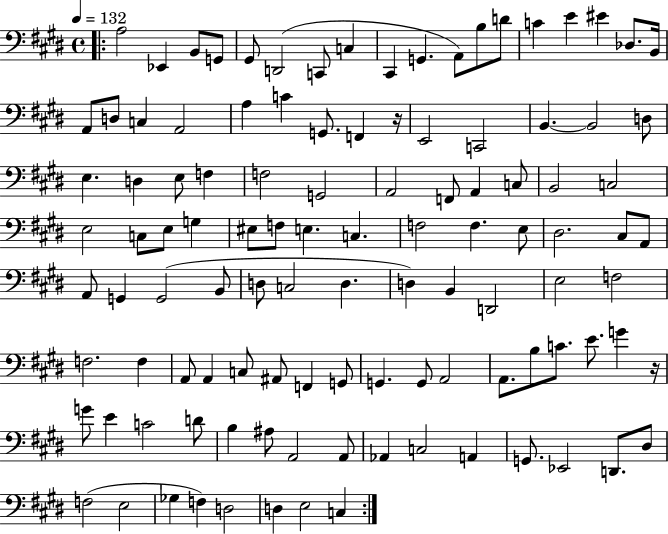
A3/h Eb2/q B2/e G2/e G#2/e D2/h C2/e C3/q C#2/q G2/q. A2/e B3/e D4/e C4/q E4/q E#4/q Db3/e. B2/s A2/e D3/e C3/q A2/h A3/q C4/q G2/e. F2/q R/s E2/h C2/h B2/q. B2/h D3/e E3/q. D3/q E3/e F3/q F3/h G2/h A2/h F2/e A2/q C3/e B2/h C3/h E3/h C3/e E3/e G3/q E#3/e F3/e E3/q. C3/q. F3/h F3/q. E3/e D#3/h. C#3/e A2/e A2/e G2/q G2/h B2/e D3/e C3/h D3/q. D3/q B2/q D2/h E3/h F3/h F3/h. F3/q A2/e A2/q C3/e A#2/e F2/q G2/e G2/q. G2/e A2/h A2/e. B3/e C4/e. E4/e. G4/q R/s G4/e E4/q C4/h D4/e B3/q A#3/e A2/h A2/e Ab2/q C3/h A2/q G2/e. Eb2/h D2/e. D#3/e F3/h E3/h Gb3/q F3/q D3/h D3/q E3/h C3/q